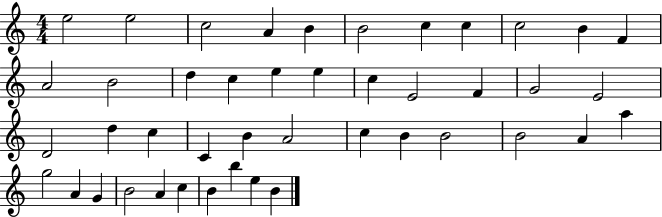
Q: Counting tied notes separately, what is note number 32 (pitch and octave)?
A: B4